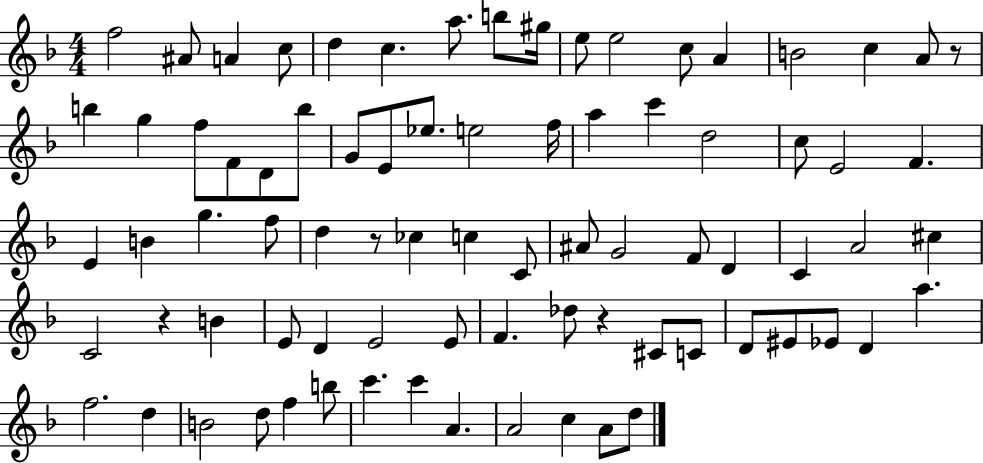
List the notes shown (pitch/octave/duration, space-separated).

F5/h A#4/e A4/q C5/e D5/q C5/q. A5/e. B5/e G#5/s E5/e E5/h C5/e A4/q B4/h C5/q A4/e R/e B5/q G5/q F5/e F4/e D4/e B5/e G4/e E4/e Eb5/e. E5/h F5/s A5/q C6/q D5/h C5/e E4/h F4/q. E4/q B4/q G5/q. F5/e D5/q R/e Cb5/q C5/q C4/e A#4/e G4/h F4/e D4/q C4/q A4/h C#5/q C4/h R/q B4/q E4/e D4/q E4/h E4/e F4/q. Db5/e R/q C#4/e C4/e D4/e E#4/e Eb4/e D4/q A5/q. F5/h. D5/q B4/h D5/e F5/q B5/e C6/q. C6/q A4/q. A4/h C5/q A4/e D5/e